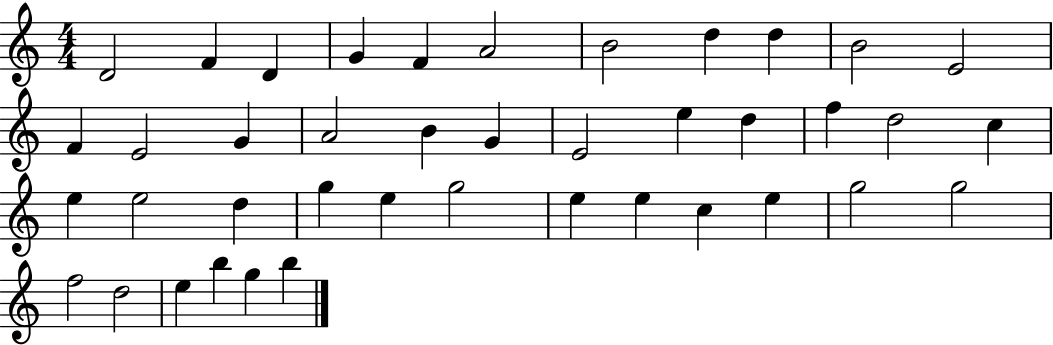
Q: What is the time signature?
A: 4/4